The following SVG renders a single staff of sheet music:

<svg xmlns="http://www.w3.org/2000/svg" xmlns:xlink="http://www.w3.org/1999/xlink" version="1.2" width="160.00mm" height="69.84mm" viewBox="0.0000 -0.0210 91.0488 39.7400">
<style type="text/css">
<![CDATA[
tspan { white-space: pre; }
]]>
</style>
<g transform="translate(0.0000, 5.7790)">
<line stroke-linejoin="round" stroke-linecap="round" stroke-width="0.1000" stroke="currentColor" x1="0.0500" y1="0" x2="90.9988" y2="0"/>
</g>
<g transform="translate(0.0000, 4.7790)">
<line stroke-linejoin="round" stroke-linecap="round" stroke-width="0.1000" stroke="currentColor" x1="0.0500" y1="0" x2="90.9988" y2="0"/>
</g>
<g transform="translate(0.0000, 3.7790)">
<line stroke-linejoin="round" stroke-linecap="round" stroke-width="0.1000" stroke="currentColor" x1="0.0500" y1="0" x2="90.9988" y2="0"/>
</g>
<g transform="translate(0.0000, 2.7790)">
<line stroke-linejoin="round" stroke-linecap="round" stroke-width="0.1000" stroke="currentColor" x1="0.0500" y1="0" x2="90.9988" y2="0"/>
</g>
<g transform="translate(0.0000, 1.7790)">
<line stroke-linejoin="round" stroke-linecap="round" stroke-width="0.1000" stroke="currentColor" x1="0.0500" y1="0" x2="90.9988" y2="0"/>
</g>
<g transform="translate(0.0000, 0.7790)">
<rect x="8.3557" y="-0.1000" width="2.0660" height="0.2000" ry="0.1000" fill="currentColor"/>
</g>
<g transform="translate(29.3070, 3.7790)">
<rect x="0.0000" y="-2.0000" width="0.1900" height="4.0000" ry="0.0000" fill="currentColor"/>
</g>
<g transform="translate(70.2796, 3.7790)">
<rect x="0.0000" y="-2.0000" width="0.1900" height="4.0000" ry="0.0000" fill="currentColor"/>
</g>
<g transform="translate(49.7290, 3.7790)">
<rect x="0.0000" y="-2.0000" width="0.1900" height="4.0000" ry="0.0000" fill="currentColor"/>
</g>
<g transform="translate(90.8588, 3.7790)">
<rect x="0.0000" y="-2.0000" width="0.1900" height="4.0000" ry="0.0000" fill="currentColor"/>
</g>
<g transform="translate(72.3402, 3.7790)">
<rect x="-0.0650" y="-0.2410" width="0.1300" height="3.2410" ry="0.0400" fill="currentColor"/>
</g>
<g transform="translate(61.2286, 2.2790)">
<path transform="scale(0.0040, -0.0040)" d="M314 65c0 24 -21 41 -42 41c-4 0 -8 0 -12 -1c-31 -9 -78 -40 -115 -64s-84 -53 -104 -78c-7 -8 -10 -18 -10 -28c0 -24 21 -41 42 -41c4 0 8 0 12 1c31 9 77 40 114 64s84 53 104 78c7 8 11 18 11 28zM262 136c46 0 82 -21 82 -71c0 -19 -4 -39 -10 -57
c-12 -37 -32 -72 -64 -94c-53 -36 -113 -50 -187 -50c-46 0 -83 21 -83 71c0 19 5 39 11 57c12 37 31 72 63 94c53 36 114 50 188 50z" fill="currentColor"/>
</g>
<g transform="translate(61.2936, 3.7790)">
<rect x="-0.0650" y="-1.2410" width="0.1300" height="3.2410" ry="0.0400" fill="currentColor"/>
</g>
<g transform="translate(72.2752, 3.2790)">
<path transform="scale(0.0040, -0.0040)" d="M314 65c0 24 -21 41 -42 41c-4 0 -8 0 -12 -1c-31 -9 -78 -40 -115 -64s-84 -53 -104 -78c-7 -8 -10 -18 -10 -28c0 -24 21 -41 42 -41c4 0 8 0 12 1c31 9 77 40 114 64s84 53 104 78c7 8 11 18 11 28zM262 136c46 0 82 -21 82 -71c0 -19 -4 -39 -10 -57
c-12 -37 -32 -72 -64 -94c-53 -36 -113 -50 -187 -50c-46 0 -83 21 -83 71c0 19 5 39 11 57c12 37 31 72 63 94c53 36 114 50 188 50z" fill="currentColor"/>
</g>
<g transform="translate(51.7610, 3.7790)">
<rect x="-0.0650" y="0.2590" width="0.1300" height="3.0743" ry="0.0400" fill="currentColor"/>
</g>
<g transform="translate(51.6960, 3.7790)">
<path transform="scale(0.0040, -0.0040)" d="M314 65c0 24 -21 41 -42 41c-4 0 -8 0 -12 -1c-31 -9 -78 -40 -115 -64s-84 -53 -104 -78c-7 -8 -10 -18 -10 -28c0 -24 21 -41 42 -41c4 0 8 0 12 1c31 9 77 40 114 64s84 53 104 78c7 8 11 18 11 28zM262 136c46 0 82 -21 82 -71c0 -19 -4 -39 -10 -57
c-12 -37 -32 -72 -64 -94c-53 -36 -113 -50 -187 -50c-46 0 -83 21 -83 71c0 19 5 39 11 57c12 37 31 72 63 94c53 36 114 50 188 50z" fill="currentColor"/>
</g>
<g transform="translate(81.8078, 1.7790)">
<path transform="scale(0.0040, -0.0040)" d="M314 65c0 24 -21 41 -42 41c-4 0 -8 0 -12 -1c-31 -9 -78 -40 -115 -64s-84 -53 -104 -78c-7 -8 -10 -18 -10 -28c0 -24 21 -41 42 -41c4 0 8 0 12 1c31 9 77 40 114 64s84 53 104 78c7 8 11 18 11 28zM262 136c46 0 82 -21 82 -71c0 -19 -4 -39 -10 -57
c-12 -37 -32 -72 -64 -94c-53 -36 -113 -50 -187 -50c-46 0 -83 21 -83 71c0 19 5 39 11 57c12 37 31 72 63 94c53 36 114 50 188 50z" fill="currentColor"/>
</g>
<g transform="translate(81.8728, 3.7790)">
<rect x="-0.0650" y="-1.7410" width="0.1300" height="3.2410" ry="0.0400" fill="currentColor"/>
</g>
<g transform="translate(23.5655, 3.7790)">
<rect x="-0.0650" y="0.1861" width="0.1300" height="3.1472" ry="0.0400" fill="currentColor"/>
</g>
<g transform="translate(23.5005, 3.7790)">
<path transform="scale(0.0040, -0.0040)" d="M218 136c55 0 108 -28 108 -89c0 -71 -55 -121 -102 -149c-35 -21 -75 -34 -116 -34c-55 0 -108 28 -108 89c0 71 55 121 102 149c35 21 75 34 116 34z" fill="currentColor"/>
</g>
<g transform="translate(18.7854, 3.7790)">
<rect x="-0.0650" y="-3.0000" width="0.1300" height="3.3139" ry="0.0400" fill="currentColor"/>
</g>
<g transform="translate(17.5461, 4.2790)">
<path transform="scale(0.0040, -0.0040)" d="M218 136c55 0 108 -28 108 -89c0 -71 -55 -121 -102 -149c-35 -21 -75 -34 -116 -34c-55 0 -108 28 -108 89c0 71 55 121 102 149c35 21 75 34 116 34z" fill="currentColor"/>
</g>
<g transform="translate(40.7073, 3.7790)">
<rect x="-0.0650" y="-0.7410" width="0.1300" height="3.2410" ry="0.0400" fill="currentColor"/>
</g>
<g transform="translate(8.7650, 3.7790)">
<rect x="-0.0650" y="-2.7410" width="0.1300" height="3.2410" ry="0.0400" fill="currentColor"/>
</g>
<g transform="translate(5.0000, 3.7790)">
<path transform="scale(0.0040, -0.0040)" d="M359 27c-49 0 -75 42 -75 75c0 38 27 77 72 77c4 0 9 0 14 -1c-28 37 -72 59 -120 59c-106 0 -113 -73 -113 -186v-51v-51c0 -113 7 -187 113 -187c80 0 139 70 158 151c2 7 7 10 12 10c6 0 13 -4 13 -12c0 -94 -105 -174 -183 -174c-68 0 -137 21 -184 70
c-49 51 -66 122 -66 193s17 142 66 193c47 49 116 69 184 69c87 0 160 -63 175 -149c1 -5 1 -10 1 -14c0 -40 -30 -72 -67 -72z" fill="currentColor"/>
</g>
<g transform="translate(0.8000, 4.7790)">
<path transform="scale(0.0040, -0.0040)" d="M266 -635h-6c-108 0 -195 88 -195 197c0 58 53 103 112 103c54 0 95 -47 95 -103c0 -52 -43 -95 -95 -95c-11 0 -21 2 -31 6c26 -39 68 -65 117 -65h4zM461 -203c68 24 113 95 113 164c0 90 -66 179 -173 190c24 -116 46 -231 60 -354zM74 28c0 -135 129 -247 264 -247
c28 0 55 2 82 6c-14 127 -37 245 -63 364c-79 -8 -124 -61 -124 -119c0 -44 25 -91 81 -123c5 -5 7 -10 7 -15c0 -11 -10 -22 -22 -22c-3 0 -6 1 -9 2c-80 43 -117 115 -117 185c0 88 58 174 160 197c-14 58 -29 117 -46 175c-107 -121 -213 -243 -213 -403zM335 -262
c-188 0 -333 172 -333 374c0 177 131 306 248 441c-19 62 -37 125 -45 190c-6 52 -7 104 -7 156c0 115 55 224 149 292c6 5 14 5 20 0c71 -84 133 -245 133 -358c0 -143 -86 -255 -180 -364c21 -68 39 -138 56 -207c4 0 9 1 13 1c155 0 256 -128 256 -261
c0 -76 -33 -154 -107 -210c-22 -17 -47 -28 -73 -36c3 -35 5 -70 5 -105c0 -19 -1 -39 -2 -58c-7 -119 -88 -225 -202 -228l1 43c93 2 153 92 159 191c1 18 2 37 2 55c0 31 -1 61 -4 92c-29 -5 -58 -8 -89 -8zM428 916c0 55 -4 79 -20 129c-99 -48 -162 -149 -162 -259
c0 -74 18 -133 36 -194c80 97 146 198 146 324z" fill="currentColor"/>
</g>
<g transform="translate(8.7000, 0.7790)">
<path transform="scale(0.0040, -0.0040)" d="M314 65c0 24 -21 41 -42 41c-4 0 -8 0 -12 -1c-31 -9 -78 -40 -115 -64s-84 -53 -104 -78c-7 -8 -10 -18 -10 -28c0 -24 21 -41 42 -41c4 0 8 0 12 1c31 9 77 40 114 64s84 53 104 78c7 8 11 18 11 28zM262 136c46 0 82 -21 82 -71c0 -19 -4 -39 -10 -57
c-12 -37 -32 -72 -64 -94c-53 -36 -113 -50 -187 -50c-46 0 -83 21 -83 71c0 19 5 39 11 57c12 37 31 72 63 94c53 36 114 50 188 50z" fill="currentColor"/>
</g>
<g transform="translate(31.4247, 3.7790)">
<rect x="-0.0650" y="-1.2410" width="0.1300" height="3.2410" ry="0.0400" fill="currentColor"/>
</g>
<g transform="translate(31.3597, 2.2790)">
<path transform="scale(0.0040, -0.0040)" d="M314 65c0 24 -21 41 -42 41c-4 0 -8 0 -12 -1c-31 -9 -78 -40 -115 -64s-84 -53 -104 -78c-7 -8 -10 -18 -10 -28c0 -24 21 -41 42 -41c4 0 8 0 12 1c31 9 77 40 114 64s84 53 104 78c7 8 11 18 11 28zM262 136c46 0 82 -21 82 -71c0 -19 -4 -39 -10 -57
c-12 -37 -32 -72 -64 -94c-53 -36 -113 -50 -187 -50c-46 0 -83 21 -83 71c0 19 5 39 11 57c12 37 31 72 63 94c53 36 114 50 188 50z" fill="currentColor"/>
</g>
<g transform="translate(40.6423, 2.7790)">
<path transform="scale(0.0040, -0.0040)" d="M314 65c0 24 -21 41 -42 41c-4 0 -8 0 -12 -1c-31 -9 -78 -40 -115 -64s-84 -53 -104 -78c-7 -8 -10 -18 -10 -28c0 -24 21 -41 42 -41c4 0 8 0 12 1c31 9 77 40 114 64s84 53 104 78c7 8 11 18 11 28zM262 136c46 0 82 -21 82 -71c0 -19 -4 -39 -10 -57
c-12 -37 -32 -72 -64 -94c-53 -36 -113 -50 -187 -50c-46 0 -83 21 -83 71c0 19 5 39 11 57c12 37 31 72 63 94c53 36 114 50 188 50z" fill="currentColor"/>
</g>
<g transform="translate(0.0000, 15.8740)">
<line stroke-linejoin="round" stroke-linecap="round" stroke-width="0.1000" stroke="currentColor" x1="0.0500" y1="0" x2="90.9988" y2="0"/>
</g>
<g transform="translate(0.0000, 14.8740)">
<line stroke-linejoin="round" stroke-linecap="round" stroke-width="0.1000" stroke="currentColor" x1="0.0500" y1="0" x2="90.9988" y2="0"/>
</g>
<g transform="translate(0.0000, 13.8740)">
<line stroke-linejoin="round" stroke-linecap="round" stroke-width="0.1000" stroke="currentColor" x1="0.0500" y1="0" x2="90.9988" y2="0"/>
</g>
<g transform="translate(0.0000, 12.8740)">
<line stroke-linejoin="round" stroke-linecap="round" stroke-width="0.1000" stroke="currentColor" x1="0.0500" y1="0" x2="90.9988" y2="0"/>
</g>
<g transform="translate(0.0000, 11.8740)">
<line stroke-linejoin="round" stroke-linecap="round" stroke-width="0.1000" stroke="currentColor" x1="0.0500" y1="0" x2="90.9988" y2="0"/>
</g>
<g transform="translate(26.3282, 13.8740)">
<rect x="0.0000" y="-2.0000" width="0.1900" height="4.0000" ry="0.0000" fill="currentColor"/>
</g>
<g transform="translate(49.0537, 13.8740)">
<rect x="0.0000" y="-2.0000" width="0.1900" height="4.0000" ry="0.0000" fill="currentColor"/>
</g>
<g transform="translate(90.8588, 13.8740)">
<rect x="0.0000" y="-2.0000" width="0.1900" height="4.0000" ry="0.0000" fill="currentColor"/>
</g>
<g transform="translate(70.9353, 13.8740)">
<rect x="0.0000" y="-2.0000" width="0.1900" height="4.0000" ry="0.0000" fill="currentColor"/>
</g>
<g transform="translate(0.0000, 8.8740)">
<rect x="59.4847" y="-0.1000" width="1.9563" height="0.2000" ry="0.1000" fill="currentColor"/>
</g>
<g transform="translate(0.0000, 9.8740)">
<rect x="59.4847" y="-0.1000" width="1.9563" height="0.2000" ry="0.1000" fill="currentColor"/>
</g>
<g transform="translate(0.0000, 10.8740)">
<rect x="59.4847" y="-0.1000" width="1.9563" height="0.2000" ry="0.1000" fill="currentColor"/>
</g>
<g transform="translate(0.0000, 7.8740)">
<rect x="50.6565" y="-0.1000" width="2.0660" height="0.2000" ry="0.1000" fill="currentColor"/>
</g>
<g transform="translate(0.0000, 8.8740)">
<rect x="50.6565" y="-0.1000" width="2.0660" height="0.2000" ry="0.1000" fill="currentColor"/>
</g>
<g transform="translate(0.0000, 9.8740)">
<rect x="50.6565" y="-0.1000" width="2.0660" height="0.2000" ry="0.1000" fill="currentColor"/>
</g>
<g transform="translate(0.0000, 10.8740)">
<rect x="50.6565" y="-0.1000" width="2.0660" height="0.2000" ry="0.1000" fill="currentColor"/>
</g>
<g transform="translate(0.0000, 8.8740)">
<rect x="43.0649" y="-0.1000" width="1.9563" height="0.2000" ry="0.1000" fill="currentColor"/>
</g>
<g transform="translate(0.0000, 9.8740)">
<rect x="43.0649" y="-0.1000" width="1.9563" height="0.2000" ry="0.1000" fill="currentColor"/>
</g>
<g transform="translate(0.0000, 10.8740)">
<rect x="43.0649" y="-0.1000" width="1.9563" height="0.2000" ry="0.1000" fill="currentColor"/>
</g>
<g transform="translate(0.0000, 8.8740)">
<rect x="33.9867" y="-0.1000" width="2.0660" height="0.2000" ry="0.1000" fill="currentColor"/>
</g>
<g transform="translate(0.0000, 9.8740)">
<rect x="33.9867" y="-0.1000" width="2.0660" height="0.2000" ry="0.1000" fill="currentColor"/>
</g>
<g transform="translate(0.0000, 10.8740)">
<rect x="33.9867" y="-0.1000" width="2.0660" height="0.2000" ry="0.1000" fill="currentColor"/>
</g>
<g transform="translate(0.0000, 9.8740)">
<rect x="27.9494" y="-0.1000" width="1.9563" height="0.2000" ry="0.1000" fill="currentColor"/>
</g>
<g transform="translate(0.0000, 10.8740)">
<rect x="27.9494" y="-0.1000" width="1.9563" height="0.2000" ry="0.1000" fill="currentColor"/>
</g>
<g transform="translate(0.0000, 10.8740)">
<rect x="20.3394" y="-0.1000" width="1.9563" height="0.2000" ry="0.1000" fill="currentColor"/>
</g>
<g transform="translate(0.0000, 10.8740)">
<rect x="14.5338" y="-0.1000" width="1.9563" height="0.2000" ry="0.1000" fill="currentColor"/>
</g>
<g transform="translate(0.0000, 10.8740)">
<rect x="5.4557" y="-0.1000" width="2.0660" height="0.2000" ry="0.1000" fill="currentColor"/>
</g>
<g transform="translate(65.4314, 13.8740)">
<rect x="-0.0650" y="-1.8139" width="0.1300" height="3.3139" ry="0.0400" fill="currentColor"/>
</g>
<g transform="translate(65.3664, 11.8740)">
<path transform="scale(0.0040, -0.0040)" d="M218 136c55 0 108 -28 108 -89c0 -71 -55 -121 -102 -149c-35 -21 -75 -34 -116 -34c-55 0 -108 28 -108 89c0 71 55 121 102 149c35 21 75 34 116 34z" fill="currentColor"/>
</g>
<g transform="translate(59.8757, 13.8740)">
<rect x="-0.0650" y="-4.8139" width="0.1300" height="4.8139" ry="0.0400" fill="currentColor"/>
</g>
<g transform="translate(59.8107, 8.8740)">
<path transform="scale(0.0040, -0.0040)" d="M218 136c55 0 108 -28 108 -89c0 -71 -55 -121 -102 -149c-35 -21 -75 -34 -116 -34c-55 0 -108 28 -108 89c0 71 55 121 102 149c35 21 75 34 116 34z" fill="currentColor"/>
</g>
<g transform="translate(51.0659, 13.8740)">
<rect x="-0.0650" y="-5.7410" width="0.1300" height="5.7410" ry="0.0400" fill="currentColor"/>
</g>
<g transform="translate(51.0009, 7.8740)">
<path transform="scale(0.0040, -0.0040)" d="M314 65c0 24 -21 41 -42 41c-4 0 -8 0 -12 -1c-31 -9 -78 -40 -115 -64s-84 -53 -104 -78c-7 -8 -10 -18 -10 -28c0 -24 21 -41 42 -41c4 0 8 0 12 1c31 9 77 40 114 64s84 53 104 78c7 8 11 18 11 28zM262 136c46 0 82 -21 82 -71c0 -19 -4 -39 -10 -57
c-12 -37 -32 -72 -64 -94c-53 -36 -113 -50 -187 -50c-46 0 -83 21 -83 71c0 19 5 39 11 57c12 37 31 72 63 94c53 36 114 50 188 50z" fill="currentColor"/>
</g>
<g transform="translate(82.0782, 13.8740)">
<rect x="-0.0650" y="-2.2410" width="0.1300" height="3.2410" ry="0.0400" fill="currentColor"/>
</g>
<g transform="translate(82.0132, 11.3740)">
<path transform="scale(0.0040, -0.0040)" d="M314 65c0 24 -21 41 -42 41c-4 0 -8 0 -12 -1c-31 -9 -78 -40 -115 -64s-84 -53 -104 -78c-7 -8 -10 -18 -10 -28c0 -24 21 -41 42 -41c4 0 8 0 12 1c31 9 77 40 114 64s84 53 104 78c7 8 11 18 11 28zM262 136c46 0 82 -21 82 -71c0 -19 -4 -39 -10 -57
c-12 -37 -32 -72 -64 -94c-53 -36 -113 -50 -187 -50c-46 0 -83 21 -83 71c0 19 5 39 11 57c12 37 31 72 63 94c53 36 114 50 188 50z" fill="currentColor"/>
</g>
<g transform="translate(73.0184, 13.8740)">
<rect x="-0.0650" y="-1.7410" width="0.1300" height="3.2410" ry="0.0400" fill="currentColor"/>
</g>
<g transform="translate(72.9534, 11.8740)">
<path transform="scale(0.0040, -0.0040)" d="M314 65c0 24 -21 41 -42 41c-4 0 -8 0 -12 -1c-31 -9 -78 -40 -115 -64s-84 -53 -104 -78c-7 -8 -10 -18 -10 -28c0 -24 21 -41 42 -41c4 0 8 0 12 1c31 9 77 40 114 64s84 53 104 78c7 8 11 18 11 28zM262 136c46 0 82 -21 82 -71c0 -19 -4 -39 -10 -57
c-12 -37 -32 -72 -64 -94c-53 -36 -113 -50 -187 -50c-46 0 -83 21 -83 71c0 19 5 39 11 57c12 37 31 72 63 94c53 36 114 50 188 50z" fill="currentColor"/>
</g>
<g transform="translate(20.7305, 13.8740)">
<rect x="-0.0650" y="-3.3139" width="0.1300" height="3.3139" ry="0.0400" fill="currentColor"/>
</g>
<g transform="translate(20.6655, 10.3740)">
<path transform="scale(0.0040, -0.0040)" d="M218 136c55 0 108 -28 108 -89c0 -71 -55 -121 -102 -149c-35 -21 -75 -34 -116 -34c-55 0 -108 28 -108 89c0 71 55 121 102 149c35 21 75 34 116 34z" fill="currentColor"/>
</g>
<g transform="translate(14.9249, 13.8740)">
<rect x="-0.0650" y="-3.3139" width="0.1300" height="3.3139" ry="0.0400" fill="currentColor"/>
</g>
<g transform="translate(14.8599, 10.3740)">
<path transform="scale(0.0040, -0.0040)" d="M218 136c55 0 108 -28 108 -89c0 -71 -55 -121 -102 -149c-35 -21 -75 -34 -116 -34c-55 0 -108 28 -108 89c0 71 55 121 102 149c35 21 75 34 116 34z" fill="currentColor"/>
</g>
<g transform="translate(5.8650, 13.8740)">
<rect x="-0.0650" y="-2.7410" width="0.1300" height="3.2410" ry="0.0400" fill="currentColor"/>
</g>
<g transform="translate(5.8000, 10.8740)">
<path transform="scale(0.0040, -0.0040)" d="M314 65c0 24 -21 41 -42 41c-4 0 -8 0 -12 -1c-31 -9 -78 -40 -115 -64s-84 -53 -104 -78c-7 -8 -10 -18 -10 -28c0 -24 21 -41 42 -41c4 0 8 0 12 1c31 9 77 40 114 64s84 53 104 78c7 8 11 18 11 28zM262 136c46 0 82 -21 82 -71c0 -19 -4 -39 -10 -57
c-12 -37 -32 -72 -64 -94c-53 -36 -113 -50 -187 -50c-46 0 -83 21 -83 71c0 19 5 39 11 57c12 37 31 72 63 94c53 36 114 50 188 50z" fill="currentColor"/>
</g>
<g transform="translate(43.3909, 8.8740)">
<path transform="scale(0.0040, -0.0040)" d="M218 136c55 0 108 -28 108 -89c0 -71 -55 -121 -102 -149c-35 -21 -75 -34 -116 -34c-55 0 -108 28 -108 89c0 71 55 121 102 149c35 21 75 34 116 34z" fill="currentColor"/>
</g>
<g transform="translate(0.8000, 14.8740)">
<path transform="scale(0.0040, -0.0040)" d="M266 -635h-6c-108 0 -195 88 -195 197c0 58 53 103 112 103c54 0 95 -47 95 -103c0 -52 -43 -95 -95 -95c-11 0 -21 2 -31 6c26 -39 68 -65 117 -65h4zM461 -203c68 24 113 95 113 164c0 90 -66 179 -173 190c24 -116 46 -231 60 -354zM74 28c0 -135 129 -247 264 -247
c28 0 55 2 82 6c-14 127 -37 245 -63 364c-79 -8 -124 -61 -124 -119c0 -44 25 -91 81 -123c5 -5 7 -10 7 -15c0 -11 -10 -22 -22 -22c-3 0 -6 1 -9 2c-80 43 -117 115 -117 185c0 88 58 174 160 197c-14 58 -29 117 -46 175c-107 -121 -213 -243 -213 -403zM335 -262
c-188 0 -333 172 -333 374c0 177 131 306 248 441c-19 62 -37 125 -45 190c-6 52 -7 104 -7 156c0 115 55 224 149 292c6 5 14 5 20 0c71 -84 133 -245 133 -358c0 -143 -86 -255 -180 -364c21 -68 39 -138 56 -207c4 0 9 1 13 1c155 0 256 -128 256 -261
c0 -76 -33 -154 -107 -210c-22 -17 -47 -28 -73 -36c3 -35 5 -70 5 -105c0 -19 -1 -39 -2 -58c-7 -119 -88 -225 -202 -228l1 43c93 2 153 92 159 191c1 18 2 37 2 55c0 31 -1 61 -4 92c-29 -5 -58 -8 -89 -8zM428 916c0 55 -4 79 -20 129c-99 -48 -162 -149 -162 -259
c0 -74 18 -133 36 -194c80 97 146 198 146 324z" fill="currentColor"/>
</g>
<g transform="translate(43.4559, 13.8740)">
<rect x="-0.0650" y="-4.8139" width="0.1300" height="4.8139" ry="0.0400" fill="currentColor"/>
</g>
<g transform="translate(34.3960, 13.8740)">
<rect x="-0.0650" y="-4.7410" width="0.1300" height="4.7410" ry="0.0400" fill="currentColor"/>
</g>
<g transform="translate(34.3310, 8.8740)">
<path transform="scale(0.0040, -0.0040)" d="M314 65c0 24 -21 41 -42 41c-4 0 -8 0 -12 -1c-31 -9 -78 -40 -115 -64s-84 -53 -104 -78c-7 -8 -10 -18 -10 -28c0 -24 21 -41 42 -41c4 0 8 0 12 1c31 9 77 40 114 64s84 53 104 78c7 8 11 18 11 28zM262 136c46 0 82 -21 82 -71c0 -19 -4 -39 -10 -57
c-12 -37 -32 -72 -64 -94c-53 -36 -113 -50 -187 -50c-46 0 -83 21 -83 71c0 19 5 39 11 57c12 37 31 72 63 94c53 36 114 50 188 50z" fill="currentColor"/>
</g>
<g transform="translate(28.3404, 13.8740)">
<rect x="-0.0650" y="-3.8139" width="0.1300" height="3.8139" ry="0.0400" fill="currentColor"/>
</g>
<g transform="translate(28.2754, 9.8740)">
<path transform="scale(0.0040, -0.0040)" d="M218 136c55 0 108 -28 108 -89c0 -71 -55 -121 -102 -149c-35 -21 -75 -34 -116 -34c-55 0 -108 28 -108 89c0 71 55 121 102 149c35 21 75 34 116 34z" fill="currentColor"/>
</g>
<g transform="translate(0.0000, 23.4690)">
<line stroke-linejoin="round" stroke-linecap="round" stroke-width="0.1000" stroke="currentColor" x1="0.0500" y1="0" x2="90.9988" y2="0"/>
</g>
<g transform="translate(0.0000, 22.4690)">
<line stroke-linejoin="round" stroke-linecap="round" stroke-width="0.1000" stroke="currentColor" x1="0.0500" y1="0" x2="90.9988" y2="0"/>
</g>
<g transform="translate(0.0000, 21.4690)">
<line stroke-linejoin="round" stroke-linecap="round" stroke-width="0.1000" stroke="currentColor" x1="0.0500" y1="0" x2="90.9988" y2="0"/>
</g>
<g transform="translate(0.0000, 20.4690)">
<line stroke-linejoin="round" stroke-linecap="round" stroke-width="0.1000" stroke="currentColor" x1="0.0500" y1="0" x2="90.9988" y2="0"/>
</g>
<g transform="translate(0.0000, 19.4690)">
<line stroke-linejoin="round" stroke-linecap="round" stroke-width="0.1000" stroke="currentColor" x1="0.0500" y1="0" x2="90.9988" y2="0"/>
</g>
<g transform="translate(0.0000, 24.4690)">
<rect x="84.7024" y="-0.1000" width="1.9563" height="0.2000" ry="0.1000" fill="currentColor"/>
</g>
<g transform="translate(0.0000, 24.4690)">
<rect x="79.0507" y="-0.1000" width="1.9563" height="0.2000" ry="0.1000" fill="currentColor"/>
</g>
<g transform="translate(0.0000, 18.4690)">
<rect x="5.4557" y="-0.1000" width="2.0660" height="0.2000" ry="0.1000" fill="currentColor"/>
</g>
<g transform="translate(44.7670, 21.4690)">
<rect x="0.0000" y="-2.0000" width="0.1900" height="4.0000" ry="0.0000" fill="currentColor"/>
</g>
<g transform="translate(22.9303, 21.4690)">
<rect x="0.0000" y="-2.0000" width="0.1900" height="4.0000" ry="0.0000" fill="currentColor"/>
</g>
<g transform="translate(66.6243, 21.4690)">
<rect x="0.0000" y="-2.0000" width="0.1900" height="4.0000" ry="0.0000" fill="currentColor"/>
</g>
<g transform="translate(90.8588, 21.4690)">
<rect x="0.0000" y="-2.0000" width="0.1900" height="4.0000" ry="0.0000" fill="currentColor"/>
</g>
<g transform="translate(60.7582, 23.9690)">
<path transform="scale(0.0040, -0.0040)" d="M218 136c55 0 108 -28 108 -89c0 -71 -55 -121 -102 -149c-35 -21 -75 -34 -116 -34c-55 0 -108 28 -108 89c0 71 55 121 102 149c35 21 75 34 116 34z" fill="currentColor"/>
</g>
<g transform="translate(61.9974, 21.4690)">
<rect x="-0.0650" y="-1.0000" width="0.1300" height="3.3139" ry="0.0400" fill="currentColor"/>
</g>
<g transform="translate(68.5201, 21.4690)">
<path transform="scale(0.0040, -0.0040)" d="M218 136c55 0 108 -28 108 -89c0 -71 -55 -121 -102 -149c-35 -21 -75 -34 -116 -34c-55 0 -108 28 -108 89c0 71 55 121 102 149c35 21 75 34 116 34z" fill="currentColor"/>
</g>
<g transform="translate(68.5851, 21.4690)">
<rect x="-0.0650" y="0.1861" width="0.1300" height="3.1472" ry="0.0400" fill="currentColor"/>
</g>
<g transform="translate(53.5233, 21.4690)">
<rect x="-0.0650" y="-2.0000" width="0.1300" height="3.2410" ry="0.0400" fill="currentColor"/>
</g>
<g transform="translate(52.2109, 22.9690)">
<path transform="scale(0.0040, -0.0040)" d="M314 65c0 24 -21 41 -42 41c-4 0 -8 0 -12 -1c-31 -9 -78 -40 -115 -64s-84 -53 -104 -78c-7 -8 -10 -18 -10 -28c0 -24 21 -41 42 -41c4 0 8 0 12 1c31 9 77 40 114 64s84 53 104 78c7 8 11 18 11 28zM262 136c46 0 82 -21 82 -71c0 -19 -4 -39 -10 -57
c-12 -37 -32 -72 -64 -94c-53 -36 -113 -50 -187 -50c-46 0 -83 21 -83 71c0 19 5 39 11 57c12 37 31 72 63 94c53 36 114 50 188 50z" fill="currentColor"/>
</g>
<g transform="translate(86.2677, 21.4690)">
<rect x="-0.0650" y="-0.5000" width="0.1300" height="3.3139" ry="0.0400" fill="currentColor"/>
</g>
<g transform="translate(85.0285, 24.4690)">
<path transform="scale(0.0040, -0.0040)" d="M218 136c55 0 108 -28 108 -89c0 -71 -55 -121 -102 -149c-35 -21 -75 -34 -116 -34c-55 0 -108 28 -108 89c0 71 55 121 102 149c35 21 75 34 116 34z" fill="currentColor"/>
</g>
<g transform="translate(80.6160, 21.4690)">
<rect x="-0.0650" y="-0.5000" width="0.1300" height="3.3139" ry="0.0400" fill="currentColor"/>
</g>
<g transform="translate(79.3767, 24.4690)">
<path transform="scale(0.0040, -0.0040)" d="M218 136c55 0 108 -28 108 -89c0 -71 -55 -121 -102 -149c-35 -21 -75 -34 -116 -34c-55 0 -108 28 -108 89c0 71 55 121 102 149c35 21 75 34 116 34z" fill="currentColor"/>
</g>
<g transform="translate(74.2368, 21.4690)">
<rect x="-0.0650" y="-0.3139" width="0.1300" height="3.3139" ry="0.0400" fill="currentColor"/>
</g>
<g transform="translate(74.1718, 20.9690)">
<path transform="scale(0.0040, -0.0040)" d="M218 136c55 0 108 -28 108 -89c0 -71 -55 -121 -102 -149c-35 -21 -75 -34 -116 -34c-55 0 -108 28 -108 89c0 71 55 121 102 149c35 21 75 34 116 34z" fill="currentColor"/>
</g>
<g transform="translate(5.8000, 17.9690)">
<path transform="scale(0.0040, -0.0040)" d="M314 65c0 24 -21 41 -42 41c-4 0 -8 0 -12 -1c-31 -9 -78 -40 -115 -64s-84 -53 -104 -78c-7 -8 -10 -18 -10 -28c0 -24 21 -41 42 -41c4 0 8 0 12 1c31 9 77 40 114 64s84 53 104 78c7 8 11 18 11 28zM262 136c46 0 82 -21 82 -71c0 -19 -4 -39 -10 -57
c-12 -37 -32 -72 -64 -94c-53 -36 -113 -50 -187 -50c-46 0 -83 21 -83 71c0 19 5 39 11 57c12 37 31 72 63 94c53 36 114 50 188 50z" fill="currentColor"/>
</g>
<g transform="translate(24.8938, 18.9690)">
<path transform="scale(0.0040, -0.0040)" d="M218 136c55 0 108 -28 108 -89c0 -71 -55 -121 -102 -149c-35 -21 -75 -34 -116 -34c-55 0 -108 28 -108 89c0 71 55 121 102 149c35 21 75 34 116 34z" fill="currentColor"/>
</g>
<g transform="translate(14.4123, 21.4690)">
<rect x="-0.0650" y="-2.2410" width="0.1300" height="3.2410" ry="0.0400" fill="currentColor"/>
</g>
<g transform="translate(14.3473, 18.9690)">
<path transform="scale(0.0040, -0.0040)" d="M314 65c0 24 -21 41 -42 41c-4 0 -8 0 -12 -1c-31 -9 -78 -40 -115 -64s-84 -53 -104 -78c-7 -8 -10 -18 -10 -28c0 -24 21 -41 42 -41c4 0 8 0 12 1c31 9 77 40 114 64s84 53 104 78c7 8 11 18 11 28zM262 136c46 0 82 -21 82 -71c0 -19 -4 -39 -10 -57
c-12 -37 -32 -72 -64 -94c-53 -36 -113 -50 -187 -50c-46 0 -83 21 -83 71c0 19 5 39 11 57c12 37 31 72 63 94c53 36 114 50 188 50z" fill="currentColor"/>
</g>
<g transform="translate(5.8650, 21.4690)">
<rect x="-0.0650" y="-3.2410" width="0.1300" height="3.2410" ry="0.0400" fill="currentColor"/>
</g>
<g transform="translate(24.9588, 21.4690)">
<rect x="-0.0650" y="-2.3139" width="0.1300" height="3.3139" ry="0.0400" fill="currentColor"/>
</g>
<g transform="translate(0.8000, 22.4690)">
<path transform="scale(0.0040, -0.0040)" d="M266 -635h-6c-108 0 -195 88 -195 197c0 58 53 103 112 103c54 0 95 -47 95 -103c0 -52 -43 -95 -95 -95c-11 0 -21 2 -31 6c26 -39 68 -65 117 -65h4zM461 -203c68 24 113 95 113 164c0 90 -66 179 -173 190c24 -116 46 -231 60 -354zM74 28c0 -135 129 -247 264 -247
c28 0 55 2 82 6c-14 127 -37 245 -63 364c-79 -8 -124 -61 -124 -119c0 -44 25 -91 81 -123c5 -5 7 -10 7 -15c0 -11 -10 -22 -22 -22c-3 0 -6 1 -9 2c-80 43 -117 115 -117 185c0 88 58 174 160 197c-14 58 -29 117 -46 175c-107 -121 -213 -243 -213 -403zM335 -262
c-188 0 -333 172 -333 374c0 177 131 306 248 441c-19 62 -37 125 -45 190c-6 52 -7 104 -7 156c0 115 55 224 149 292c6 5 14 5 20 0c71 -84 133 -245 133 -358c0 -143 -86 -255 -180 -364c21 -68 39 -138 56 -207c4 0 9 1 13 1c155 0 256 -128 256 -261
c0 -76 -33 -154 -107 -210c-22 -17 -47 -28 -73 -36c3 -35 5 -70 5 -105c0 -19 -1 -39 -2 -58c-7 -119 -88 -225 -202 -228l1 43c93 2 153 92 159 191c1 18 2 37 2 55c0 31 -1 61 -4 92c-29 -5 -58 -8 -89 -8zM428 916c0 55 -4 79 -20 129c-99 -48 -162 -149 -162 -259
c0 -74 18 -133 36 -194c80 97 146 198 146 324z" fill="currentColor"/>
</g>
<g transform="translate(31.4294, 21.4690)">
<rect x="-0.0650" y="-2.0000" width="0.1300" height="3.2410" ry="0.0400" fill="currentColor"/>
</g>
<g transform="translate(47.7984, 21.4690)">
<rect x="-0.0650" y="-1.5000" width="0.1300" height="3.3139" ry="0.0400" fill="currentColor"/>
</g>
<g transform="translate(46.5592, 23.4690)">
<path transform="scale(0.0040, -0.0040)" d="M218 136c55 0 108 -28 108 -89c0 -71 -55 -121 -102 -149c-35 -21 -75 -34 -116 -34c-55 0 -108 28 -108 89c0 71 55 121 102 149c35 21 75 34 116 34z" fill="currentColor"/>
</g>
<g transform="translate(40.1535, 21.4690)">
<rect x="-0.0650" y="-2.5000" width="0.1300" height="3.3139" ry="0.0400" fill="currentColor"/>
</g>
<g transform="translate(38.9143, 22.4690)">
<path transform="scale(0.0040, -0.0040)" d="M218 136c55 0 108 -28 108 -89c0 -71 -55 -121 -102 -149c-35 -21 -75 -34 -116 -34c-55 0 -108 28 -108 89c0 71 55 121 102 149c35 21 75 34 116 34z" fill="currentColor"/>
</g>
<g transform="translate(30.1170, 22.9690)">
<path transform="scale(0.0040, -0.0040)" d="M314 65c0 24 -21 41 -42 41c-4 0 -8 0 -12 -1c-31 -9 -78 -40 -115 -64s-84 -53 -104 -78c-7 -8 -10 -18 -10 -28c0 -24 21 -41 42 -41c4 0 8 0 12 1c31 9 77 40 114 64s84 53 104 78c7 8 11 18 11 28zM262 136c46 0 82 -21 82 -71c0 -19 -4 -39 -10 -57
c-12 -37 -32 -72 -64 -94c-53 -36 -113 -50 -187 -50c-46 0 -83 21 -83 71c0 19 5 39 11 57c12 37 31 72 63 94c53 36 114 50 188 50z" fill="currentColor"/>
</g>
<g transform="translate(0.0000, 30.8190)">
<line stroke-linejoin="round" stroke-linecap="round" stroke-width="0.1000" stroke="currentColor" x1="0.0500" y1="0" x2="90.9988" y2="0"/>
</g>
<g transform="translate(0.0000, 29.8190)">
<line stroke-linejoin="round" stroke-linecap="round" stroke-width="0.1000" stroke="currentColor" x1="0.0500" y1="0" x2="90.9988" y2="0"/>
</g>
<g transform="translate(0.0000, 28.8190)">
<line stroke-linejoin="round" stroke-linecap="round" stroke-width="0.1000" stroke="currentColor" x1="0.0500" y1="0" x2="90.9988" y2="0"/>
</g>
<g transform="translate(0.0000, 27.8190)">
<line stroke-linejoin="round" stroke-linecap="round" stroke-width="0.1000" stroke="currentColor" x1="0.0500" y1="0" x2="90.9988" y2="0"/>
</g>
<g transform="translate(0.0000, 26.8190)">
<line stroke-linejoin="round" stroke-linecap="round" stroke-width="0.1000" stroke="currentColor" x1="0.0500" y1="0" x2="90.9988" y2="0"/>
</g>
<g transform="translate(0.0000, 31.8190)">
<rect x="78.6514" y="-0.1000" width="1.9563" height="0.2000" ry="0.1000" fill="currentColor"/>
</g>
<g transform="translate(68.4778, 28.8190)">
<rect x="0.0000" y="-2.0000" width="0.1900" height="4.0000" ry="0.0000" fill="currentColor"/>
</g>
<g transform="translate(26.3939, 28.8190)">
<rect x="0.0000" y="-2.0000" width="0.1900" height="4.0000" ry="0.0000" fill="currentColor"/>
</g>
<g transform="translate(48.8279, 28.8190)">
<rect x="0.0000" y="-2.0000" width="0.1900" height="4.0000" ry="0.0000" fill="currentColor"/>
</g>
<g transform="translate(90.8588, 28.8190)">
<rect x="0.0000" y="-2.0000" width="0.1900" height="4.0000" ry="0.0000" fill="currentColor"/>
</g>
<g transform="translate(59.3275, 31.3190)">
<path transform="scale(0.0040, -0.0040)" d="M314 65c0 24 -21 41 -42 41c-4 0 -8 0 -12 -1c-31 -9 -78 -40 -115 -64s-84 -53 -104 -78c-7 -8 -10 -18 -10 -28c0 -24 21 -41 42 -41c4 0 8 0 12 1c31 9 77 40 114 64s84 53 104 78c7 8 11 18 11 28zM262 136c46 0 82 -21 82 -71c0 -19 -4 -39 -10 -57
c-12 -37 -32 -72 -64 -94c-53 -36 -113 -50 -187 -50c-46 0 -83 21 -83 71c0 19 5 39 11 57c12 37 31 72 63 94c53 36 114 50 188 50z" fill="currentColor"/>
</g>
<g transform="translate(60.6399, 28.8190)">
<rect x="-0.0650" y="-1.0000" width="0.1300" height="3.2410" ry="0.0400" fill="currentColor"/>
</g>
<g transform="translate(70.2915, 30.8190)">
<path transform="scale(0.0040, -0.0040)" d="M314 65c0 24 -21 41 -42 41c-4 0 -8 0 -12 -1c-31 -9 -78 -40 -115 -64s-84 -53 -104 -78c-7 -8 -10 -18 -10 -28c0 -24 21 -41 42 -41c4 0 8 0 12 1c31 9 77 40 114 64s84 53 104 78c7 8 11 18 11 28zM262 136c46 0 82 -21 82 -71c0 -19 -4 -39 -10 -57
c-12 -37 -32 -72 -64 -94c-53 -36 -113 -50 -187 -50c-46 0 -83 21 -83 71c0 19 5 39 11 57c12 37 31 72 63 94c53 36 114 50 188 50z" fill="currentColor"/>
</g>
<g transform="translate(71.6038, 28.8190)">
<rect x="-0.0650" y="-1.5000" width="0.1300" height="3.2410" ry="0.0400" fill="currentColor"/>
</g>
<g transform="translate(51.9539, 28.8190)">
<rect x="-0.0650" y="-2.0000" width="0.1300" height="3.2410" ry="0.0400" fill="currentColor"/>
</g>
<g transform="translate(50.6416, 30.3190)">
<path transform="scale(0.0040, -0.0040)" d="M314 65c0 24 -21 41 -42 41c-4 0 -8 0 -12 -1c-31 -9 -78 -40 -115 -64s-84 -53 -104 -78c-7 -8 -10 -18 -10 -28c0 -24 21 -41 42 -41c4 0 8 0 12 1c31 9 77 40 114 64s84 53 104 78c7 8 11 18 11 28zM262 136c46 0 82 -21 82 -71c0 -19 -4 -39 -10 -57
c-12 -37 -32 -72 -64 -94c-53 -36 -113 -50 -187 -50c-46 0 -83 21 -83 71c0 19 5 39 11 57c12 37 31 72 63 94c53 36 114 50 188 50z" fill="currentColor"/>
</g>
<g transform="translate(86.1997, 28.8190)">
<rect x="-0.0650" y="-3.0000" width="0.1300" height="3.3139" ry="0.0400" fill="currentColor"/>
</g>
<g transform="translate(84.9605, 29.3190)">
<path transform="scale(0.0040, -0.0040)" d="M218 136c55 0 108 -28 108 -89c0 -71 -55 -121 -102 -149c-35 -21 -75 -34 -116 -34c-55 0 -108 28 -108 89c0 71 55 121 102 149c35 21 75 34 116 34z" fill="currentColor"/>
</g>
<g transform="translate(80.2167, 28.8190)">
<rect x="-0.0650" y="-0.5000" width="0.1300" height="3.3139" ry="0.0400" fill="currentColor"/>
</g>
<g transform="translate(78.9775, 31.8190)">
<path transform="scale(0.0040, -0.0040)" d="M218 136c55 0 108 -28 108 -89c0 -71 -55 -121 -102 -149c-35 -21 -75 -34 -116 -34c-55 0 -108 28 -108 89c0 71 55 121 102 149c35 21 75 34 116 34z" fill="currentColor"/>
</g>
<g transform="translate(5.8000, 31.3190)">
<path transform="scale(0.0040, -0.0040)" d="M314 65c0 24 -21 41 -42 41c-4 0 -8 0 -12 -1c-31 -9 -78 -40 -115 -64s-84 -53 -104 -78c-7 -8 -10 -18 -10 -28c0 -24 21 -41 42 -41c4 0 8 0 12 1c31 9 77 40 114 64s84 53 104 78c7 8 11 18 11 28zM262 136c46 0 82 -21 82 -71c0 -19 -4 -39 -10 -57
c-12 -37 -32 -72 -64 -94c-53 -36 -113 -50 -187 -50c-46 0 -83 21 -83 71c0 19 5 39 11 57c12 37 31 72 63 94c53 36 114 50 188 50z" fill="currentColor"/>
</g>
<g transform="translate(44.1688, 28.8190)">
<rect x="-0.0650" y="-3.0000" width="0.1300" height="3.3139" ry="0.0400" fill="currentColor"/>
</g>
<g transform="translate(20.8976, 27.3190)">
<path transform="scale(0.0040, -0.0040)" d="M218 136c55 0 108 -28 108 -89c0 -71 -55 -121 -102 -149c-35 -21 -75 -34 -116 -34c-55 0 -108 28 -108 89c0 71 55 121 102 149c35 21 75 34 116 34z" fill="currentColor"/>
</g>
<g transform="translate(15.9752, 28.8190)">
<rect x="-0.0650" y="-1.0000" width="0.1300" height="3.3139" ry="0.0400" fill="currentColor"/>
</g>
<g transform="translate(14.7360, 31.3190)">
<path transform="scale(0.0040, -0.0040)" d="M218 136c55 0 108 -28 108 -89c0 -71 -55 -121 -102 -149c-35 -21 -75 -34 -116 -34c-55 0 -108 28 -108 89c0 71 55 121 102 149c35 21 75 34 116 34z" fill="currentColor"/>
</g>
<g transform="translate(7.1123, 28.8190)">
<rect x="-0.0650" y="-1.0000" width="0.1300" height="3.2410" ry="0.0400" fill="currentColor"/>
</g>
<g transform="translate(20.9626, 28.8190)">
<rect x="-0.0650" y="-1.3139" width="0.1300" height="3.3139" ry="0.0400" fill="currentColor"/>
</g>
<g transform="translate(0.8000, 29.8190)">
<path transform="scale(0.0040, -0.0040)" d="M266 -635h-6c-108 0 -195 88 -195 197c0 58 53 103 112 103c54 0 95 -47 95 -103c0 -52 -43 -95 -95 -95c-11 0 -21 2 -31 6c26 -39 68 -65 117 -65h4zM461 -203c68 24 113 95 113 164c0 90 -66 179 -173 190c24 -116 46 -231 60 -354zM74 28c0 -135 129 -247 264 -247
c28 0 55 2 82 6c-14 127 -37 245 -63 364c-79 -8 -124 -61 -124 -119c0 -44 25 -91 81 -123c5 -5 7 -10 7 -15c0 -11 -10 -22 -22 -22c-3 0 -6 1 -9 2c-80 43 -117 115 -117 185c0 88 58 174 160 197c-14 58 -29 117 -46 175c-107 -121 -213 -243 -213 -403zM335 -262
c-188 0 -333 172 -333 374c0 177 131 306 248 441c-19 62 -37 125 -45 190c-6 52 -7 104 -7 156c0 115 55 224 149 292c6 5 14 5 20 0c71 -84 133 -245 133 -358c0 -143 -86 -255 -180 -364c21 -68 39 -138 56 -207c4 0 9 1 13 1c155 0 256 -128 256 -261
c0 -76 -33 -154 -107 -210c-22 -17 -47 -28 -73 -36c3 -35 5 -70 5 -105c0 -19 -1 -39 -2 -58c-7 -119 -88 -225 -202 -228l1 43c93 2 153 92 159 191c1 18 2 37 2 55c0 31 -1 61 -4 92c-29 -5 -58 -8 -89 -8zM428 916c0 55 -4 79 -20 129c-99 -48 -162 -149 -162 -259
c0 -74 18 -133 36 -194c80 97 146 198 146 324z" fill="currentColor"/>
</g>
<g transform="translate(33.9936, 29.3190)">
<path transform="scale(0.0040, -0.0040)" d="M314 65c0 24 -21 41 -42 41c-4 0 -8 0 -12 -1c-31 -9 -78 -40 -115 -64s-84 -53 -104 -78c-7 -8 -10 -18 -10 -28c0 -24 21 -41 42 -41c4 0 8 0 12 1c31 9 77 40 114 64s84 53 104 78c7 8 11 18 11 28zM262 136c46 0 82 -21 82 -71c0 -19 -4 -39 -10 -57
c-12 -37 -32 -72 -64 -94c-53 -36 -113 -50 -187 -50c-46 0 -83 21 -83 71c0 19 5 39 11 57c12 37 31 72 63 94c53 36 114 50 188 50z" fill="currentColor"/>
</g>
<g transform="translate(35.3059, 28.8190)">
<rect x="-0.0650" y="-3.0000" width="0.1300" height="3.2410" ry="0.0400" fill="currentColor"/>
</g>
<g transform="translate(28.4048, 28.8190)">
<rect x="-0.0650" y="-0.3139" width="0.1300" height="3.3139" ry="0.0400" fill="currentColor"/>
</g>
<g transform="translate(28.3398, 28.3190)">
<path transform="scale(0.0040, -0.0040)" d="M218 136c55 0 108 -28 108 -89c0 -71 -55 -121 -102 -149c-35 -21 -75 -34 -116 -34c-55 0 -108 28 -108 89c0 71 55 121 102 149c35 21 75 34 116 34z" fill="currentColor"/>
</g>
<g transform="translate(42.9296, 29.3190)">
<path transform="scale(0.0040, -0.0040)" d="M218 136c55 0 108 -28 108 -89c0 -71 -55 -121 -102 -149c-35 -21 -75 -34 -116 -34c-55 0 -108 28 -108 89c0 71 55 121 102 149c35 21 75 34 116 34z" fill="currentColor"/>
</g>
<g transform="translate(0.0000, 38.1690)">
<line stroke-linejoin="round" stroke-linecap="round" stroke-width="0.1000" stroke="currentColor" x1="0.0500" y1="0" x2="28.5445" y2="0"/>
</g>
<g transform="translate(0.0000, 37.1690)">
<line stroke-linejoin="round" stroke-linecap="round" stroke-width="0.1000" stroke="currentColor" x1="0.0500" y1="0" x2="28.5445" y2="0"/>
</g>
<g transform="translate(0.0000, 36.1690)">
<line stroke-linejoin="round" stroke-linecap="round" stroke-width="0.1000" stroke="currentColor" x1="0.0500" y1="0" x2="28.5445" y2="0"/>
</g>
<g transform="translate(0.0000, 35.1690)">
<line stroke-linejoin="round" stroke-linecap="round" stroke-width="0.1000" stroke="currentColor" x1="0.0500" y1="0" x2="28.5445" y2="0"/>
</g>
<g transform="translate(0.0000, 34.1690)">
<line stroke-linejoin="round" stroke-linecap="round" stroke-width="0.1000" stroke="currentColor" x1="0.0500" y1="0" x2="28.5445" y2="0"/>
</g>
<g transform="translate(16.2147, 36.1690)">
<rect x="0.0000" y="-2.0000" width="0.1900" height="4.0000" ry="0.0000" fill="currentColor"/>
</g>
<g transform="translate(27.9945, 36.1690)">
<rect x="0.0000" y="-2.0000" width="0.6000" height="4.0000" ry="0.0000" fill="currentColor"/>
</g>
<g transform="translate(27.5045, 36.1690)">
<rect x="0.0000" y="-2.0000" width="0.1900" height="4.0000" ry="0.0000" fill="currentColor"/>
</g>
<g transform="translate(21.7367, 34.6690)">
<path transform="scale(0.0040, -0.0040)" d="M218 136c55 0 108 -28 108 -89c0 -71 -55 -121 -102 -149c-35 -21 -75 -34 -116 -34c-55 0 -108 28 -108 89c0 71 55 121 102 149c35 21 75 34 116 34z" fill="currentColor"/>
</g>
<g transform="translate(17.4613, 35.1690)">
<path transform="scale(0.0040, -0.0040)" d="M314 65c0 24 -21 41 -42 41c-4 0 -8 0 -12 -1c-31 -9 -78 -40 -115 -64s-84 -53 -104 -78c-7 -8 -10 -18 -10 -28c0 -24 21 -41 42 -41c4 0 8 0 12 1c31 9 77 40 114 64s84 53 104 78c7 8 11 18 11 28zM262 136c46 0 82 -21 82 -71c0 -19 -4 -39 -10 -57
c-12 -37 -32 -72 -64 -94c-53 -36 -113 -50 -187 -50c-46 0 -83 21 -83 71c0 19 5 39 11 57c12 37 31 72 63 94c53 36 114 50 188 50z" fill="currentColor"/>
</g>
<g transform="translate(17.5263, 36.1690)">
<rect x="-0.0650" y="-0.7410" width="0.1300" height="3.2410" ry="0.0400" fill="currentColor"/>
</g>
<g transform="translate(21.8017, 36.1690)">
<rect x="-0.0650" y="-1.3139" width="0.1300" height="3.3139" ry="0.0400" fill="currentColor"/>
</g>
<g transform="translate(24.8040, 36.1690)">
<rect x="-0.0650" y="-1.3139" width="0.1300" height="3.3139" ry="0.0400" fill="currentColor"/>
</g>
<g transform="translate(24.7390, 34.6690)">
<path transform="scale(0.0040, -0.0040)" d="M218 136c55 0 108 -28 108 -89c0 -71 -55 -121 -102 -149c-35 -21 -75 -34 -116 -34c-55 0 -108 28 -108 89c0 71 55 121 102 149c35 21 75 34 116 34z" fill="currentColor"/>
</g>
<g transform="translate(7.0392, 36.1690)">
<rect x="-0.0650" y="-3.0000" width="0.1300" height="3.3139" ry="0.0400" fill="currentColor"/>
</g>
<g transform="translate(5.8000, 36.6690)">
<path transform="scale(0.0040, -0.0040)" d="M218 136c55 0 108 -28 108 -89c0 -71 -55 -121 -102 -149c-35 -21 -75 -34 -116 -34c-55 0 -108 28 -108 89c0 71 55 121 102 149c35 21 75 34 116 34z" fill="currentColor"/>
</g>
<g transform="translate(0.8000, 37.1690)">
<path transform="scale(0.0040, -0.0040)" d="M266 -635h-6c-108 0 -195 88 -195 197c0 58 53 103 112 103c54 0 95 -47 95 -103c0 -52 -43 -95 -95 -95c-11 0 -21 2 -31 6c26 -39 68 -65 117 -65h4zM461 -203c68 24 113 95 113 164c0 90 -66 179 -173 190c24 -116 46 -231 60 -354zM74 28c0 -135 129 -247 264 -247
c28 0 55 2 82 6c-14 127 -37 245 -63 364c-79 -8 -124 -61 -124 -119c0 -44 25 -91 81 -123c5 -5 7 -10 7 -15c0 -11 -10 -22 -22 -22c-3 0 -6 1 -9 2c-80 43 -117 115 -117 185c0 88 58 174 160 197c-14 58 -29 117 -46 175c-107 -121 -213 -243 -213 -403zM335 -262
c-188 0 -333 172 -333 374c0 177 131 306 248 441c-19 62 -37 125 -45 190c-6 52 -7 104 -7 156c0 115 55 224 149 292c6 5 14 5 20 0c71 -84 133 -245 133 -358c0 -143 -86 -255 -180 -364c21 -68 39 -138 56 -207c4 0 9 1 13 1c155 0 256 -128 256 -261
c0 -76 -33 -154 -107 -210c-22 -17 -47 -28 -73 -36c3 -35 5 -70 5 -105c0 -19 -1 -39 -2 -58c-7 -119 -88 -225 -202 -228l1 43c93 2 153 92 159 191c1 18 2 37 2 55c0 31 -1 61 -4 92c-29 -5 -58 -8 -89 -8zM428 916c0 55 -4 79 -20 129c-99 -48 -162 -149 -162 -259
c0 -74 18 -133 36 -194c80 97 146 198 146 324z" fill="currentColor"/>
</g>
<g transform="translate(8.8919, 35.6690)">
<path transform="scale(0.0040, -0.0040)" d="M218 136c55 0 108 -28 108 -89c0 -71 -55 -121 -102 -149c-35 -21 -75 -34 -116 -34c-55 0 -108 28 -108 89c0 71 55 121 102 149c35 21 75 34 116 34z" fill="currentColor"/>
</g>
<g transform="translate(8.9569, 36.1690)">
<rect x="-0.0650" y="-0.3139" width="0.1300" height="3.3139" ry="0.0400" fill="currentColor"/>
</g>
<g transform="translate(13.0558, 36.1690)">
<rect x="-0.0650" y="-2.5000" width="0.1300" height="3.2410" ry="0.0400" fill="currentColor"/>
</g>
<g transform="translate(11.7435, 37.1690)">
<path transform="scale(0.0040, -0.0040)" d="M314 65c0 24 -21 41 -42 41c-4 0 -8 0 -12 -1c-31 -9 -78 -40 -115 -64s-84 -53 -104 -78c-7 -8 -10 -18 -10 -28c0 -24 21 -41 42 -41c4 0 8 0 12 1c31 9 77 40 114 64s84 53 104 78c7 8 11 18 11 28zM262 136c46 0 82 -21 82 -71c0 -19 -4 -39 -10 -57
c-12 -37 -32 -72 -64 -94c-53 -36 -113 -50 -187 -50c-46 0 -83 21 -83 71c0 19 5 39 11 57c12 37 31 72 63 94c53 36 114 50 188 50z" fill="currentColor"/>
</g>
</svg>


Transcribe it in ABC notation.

X:1
T:
M:C
L:1/8
K:C
a4 A2 B2 | e4 d4 | B4 e4 | c4 f4 |
a4 b2 b2 | c'2 e'4 e'2 | g'4 e'2 f2 | f4 g4 |
b4 g4 | g2 F4 G2 | E2 F4 D2 | B2 c2 C2 C2 |
D4 D2 e2 | c2 A4 A2 | F4 D4 | E4 C2 A2 |
A2 c2 G4 | d4 e2 e2 |]